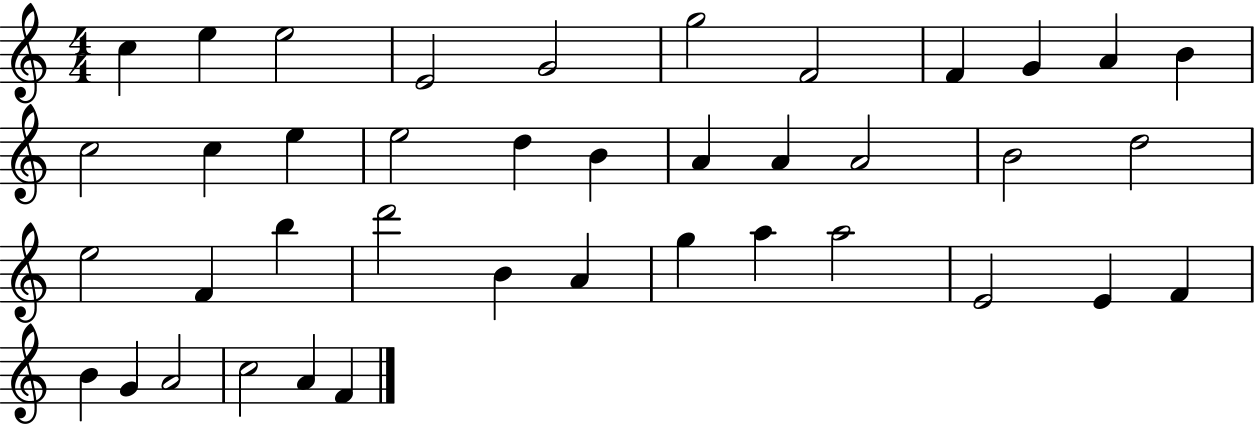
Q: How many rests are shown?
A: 0